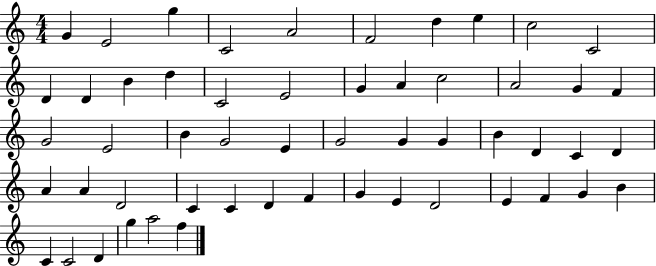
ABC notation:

X:1
T:
M:4/4
L:1/8
K:C
G2 E4 g2 | C4 A4 | F4 d2 e2 | c4 C4 |
D2 D2 B2 d2 | C4 E4 | G2 A2 c4 | A4 G2 F2 |
G4 E4 | B2 G4 E2 | G4 G2 G2 | B2 D2 C2 D2 |
A2 A2 D4 | C2 C2 D2 F2 | G2 E2 D4 | E2 F2 G2 B2 |
C2 C4 D2 | g2 a4 f2 |]